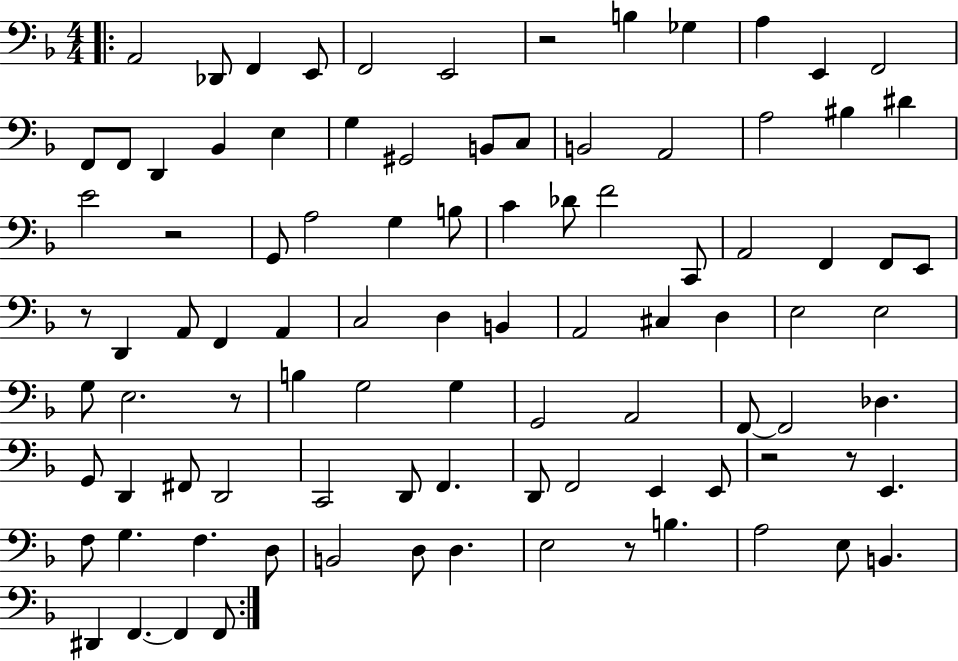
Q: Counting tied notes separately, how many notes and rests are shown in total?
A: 95